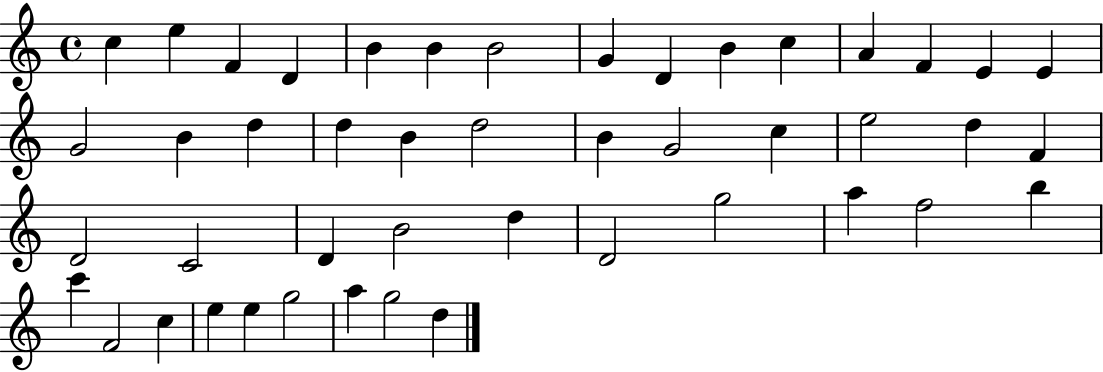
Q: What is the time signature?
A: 4/4